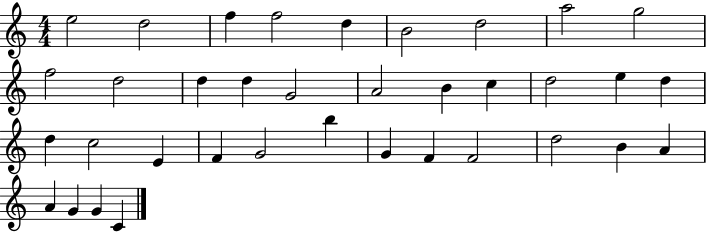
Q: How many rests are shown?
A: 0